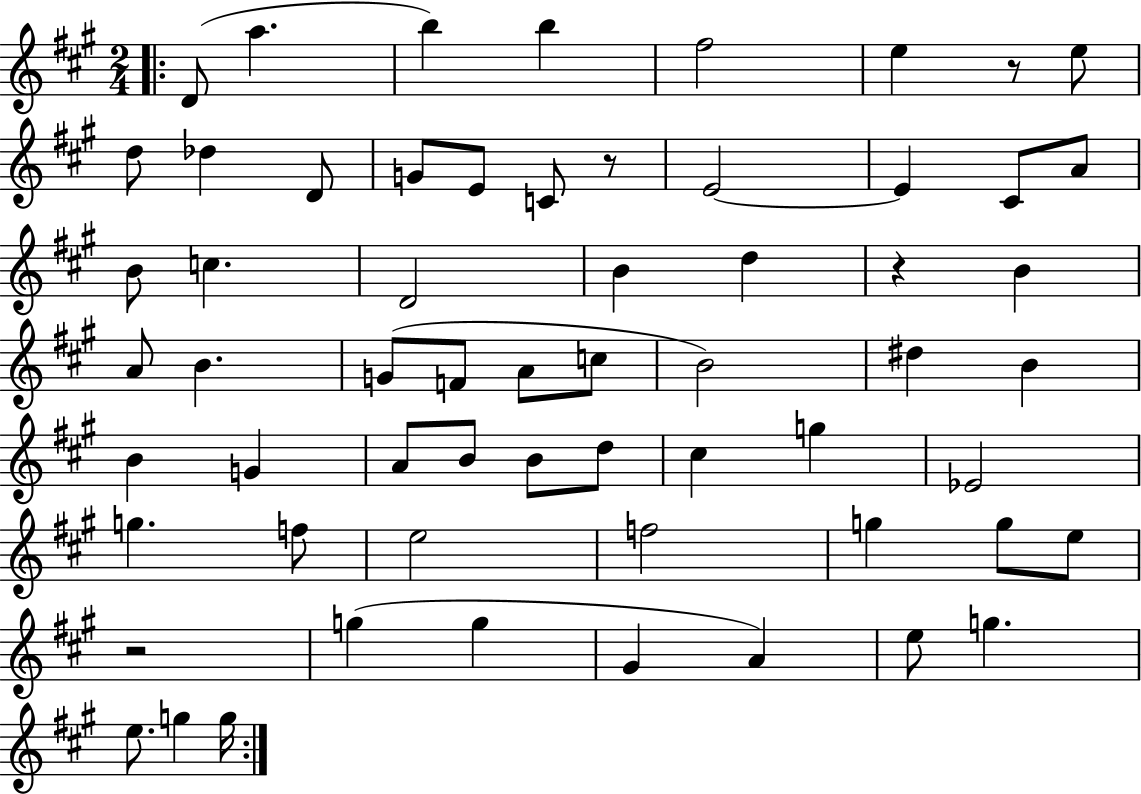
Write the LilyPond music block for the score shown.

{
  \clef treble
  \numericTimeSignature
  \time 2/4
  \key a \major
  \repeat volta 2 { \bar ".|:" d'8( a''4. | b''4) b''4 | fis''2 | e''4 r8 e''8 | \break d''8 des''4 d'8 | g'8 e'8 c'8 r8 | e'2~ | e'4 cis'8 a'8 | \break b'8 c''4. | d'2 | b'4 d''4 | r4 b'4 | \break a'8 b'4. | g'8( f'8 a'8 c''8 | b'2) | dis''4 b'4 | \break b'4 g'4 | a'8 b'8 b'8 d''8 | cis''4 g''4 | ees'2 | \break g''4. f''8 | e''2 | f''2 | g''4 g''8 e''8 | \break r2 | g''4( g''4 | gis'4 a'4) | e''8 g''4. | \break e''8. g''4 g''16 | }
}